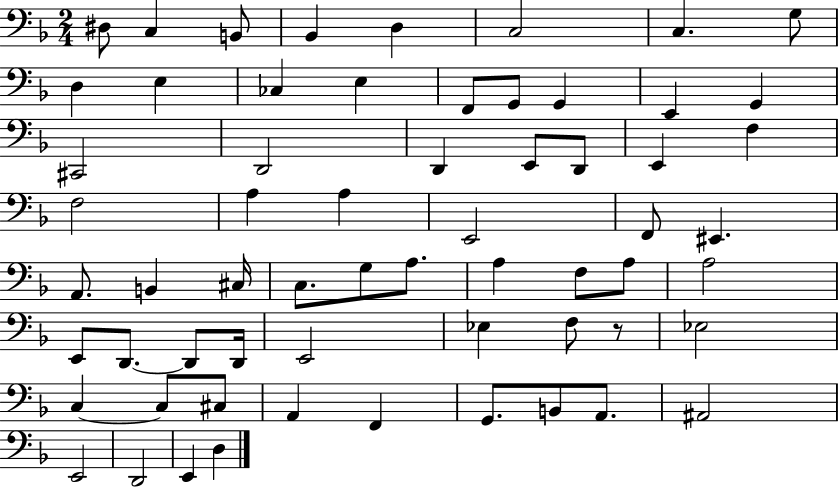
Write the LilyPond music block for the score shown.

{
  \clef bass
  \numericTimeSignature
  \time 2/4
  \key f \major
  dis8 c4 b,8 | bes,4 d4 | c2 | c4. g8 | \break d4 e4 | ces4 e4 | f,8 g,8 g,4 | e,4 g,4 | \break cis,2 | d,2 | d,4 e,8 d,8 | e,4 f4 | \break f2 | a4 a4 | e,2 | f,8 eis,4. | \break a,8. b,4 cis16 | c8. g8 a8. | a4 f8 a8 | a2 | \break e,8 d,8.~ d,8 d,16 | e,2 | ees4 f8 r8 | ees2 | \break c4~ c8 cis8 | a,4 f,4 | g,8. b,8 a,8. | ais,2 | \break e,2 | d,2 | e,4 d4 | \bar "|."
}